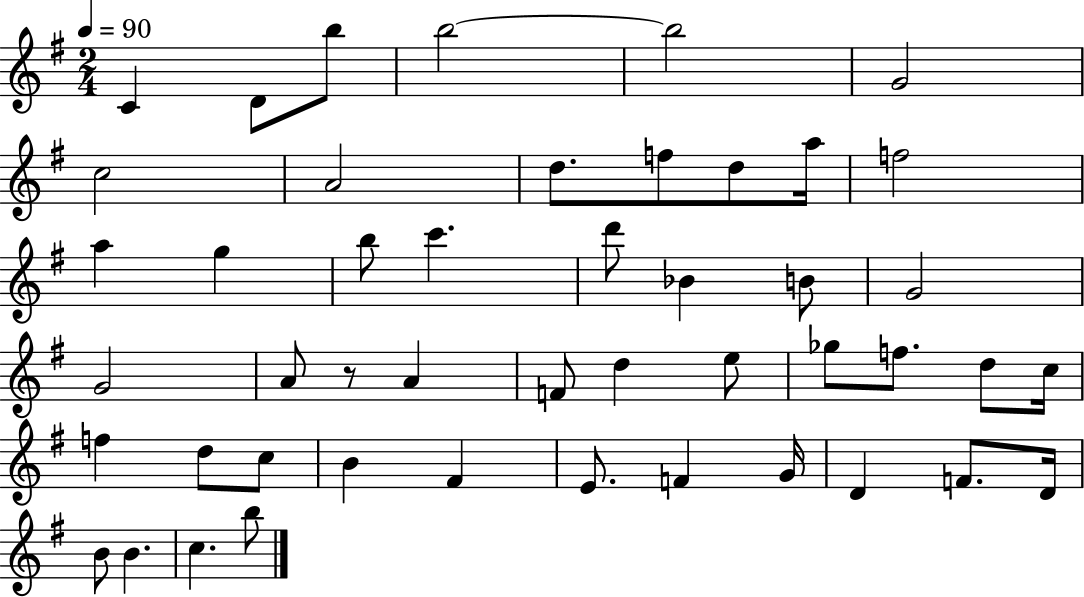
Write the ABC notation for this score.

X:1
T:
M:2/4
L:1/8
Q:1/4=90
K:G
C2 D b | b4- | b4 | G4 |
c4 | A4 | d3/2 =f d a/2 | =f4 |
a2 g2 | b c'3 | d' _B2 =B | G4 |
G4 | A z A2 | =F d2 e | _g =f3/2 d c/2 |
=f2 d c | B2 F2 | E3/2 =F2 G/2 | D2 =F3/2 D/2 |
B B3 | c3 b |]